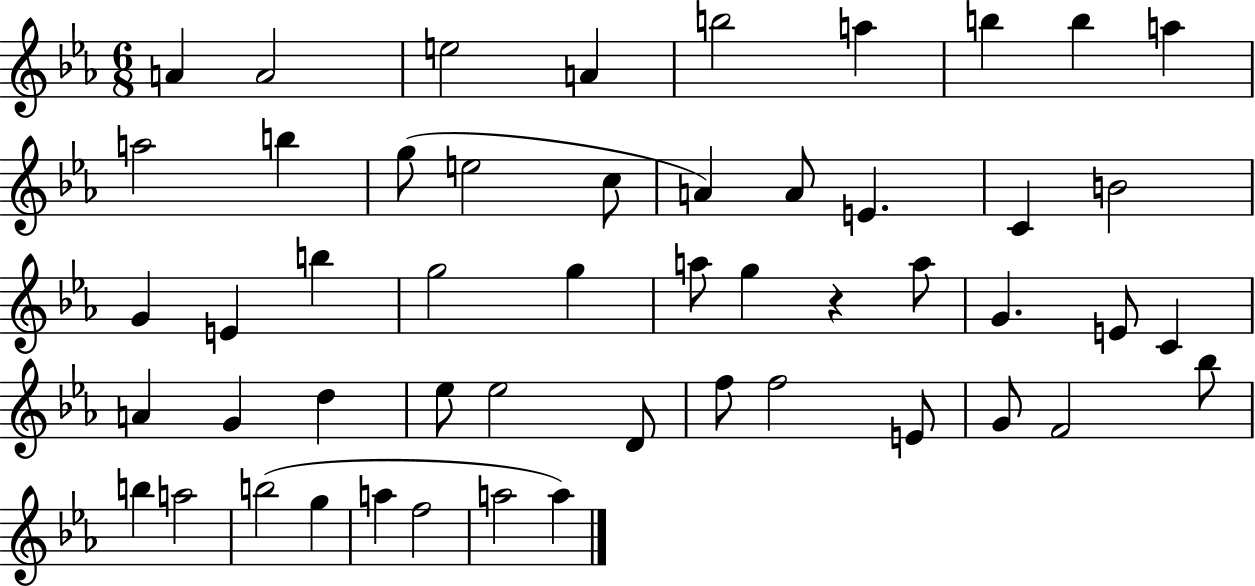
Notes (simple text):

A4/q A4/h E5/h A4/q B5/h A5/q B5/q B5/q A5/q A5/h B5/q G5/e E5/h C5/e A4/q A4/e E4/q. C4/q B4/h G4/q E4/q B5/q G5/h G5/q A5/e G5/q R/q A5/e G4/q. E4/e C4/q A4/q G4/q D5/q Eb5/e Eb5/h D4/e F5/e F5/h E4/e G4/e F4/h Bb5/e B5/q A5/h B5/h G5/q A5/q F5/h A5/h A5/q